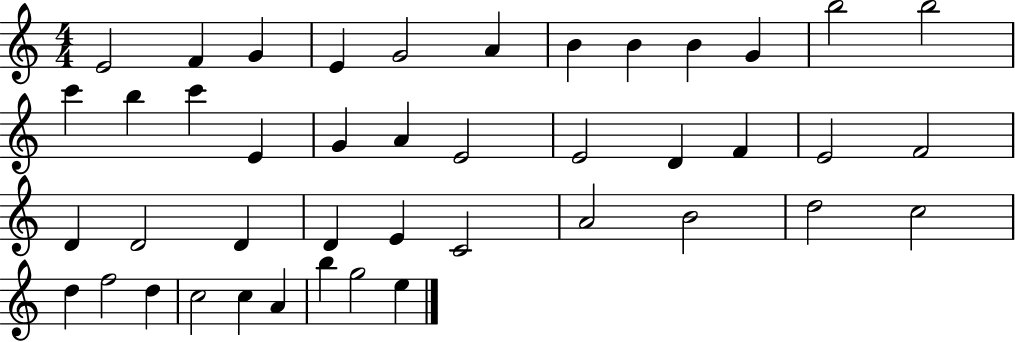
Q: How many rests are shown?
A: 0